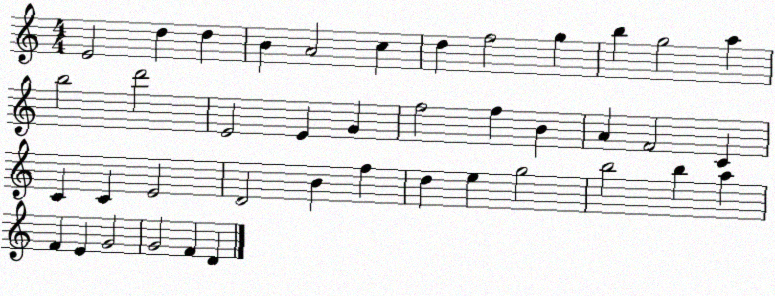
X:1
T:
M:4/4
L:1/8
K:C
E4 d2 d2 | B2 A4 c2 | d2 f4 g2 | b2 g4 a2 |
b4 d'4 | E4 E2 G2 | f4 f2 B2 | A2 F4 C2 |
C2 C2 E4 | D4 B2 f2 | d2 e2 g4 | b4 b2 a2 |
F2 E2 G4 | G4 F2 D2 |]